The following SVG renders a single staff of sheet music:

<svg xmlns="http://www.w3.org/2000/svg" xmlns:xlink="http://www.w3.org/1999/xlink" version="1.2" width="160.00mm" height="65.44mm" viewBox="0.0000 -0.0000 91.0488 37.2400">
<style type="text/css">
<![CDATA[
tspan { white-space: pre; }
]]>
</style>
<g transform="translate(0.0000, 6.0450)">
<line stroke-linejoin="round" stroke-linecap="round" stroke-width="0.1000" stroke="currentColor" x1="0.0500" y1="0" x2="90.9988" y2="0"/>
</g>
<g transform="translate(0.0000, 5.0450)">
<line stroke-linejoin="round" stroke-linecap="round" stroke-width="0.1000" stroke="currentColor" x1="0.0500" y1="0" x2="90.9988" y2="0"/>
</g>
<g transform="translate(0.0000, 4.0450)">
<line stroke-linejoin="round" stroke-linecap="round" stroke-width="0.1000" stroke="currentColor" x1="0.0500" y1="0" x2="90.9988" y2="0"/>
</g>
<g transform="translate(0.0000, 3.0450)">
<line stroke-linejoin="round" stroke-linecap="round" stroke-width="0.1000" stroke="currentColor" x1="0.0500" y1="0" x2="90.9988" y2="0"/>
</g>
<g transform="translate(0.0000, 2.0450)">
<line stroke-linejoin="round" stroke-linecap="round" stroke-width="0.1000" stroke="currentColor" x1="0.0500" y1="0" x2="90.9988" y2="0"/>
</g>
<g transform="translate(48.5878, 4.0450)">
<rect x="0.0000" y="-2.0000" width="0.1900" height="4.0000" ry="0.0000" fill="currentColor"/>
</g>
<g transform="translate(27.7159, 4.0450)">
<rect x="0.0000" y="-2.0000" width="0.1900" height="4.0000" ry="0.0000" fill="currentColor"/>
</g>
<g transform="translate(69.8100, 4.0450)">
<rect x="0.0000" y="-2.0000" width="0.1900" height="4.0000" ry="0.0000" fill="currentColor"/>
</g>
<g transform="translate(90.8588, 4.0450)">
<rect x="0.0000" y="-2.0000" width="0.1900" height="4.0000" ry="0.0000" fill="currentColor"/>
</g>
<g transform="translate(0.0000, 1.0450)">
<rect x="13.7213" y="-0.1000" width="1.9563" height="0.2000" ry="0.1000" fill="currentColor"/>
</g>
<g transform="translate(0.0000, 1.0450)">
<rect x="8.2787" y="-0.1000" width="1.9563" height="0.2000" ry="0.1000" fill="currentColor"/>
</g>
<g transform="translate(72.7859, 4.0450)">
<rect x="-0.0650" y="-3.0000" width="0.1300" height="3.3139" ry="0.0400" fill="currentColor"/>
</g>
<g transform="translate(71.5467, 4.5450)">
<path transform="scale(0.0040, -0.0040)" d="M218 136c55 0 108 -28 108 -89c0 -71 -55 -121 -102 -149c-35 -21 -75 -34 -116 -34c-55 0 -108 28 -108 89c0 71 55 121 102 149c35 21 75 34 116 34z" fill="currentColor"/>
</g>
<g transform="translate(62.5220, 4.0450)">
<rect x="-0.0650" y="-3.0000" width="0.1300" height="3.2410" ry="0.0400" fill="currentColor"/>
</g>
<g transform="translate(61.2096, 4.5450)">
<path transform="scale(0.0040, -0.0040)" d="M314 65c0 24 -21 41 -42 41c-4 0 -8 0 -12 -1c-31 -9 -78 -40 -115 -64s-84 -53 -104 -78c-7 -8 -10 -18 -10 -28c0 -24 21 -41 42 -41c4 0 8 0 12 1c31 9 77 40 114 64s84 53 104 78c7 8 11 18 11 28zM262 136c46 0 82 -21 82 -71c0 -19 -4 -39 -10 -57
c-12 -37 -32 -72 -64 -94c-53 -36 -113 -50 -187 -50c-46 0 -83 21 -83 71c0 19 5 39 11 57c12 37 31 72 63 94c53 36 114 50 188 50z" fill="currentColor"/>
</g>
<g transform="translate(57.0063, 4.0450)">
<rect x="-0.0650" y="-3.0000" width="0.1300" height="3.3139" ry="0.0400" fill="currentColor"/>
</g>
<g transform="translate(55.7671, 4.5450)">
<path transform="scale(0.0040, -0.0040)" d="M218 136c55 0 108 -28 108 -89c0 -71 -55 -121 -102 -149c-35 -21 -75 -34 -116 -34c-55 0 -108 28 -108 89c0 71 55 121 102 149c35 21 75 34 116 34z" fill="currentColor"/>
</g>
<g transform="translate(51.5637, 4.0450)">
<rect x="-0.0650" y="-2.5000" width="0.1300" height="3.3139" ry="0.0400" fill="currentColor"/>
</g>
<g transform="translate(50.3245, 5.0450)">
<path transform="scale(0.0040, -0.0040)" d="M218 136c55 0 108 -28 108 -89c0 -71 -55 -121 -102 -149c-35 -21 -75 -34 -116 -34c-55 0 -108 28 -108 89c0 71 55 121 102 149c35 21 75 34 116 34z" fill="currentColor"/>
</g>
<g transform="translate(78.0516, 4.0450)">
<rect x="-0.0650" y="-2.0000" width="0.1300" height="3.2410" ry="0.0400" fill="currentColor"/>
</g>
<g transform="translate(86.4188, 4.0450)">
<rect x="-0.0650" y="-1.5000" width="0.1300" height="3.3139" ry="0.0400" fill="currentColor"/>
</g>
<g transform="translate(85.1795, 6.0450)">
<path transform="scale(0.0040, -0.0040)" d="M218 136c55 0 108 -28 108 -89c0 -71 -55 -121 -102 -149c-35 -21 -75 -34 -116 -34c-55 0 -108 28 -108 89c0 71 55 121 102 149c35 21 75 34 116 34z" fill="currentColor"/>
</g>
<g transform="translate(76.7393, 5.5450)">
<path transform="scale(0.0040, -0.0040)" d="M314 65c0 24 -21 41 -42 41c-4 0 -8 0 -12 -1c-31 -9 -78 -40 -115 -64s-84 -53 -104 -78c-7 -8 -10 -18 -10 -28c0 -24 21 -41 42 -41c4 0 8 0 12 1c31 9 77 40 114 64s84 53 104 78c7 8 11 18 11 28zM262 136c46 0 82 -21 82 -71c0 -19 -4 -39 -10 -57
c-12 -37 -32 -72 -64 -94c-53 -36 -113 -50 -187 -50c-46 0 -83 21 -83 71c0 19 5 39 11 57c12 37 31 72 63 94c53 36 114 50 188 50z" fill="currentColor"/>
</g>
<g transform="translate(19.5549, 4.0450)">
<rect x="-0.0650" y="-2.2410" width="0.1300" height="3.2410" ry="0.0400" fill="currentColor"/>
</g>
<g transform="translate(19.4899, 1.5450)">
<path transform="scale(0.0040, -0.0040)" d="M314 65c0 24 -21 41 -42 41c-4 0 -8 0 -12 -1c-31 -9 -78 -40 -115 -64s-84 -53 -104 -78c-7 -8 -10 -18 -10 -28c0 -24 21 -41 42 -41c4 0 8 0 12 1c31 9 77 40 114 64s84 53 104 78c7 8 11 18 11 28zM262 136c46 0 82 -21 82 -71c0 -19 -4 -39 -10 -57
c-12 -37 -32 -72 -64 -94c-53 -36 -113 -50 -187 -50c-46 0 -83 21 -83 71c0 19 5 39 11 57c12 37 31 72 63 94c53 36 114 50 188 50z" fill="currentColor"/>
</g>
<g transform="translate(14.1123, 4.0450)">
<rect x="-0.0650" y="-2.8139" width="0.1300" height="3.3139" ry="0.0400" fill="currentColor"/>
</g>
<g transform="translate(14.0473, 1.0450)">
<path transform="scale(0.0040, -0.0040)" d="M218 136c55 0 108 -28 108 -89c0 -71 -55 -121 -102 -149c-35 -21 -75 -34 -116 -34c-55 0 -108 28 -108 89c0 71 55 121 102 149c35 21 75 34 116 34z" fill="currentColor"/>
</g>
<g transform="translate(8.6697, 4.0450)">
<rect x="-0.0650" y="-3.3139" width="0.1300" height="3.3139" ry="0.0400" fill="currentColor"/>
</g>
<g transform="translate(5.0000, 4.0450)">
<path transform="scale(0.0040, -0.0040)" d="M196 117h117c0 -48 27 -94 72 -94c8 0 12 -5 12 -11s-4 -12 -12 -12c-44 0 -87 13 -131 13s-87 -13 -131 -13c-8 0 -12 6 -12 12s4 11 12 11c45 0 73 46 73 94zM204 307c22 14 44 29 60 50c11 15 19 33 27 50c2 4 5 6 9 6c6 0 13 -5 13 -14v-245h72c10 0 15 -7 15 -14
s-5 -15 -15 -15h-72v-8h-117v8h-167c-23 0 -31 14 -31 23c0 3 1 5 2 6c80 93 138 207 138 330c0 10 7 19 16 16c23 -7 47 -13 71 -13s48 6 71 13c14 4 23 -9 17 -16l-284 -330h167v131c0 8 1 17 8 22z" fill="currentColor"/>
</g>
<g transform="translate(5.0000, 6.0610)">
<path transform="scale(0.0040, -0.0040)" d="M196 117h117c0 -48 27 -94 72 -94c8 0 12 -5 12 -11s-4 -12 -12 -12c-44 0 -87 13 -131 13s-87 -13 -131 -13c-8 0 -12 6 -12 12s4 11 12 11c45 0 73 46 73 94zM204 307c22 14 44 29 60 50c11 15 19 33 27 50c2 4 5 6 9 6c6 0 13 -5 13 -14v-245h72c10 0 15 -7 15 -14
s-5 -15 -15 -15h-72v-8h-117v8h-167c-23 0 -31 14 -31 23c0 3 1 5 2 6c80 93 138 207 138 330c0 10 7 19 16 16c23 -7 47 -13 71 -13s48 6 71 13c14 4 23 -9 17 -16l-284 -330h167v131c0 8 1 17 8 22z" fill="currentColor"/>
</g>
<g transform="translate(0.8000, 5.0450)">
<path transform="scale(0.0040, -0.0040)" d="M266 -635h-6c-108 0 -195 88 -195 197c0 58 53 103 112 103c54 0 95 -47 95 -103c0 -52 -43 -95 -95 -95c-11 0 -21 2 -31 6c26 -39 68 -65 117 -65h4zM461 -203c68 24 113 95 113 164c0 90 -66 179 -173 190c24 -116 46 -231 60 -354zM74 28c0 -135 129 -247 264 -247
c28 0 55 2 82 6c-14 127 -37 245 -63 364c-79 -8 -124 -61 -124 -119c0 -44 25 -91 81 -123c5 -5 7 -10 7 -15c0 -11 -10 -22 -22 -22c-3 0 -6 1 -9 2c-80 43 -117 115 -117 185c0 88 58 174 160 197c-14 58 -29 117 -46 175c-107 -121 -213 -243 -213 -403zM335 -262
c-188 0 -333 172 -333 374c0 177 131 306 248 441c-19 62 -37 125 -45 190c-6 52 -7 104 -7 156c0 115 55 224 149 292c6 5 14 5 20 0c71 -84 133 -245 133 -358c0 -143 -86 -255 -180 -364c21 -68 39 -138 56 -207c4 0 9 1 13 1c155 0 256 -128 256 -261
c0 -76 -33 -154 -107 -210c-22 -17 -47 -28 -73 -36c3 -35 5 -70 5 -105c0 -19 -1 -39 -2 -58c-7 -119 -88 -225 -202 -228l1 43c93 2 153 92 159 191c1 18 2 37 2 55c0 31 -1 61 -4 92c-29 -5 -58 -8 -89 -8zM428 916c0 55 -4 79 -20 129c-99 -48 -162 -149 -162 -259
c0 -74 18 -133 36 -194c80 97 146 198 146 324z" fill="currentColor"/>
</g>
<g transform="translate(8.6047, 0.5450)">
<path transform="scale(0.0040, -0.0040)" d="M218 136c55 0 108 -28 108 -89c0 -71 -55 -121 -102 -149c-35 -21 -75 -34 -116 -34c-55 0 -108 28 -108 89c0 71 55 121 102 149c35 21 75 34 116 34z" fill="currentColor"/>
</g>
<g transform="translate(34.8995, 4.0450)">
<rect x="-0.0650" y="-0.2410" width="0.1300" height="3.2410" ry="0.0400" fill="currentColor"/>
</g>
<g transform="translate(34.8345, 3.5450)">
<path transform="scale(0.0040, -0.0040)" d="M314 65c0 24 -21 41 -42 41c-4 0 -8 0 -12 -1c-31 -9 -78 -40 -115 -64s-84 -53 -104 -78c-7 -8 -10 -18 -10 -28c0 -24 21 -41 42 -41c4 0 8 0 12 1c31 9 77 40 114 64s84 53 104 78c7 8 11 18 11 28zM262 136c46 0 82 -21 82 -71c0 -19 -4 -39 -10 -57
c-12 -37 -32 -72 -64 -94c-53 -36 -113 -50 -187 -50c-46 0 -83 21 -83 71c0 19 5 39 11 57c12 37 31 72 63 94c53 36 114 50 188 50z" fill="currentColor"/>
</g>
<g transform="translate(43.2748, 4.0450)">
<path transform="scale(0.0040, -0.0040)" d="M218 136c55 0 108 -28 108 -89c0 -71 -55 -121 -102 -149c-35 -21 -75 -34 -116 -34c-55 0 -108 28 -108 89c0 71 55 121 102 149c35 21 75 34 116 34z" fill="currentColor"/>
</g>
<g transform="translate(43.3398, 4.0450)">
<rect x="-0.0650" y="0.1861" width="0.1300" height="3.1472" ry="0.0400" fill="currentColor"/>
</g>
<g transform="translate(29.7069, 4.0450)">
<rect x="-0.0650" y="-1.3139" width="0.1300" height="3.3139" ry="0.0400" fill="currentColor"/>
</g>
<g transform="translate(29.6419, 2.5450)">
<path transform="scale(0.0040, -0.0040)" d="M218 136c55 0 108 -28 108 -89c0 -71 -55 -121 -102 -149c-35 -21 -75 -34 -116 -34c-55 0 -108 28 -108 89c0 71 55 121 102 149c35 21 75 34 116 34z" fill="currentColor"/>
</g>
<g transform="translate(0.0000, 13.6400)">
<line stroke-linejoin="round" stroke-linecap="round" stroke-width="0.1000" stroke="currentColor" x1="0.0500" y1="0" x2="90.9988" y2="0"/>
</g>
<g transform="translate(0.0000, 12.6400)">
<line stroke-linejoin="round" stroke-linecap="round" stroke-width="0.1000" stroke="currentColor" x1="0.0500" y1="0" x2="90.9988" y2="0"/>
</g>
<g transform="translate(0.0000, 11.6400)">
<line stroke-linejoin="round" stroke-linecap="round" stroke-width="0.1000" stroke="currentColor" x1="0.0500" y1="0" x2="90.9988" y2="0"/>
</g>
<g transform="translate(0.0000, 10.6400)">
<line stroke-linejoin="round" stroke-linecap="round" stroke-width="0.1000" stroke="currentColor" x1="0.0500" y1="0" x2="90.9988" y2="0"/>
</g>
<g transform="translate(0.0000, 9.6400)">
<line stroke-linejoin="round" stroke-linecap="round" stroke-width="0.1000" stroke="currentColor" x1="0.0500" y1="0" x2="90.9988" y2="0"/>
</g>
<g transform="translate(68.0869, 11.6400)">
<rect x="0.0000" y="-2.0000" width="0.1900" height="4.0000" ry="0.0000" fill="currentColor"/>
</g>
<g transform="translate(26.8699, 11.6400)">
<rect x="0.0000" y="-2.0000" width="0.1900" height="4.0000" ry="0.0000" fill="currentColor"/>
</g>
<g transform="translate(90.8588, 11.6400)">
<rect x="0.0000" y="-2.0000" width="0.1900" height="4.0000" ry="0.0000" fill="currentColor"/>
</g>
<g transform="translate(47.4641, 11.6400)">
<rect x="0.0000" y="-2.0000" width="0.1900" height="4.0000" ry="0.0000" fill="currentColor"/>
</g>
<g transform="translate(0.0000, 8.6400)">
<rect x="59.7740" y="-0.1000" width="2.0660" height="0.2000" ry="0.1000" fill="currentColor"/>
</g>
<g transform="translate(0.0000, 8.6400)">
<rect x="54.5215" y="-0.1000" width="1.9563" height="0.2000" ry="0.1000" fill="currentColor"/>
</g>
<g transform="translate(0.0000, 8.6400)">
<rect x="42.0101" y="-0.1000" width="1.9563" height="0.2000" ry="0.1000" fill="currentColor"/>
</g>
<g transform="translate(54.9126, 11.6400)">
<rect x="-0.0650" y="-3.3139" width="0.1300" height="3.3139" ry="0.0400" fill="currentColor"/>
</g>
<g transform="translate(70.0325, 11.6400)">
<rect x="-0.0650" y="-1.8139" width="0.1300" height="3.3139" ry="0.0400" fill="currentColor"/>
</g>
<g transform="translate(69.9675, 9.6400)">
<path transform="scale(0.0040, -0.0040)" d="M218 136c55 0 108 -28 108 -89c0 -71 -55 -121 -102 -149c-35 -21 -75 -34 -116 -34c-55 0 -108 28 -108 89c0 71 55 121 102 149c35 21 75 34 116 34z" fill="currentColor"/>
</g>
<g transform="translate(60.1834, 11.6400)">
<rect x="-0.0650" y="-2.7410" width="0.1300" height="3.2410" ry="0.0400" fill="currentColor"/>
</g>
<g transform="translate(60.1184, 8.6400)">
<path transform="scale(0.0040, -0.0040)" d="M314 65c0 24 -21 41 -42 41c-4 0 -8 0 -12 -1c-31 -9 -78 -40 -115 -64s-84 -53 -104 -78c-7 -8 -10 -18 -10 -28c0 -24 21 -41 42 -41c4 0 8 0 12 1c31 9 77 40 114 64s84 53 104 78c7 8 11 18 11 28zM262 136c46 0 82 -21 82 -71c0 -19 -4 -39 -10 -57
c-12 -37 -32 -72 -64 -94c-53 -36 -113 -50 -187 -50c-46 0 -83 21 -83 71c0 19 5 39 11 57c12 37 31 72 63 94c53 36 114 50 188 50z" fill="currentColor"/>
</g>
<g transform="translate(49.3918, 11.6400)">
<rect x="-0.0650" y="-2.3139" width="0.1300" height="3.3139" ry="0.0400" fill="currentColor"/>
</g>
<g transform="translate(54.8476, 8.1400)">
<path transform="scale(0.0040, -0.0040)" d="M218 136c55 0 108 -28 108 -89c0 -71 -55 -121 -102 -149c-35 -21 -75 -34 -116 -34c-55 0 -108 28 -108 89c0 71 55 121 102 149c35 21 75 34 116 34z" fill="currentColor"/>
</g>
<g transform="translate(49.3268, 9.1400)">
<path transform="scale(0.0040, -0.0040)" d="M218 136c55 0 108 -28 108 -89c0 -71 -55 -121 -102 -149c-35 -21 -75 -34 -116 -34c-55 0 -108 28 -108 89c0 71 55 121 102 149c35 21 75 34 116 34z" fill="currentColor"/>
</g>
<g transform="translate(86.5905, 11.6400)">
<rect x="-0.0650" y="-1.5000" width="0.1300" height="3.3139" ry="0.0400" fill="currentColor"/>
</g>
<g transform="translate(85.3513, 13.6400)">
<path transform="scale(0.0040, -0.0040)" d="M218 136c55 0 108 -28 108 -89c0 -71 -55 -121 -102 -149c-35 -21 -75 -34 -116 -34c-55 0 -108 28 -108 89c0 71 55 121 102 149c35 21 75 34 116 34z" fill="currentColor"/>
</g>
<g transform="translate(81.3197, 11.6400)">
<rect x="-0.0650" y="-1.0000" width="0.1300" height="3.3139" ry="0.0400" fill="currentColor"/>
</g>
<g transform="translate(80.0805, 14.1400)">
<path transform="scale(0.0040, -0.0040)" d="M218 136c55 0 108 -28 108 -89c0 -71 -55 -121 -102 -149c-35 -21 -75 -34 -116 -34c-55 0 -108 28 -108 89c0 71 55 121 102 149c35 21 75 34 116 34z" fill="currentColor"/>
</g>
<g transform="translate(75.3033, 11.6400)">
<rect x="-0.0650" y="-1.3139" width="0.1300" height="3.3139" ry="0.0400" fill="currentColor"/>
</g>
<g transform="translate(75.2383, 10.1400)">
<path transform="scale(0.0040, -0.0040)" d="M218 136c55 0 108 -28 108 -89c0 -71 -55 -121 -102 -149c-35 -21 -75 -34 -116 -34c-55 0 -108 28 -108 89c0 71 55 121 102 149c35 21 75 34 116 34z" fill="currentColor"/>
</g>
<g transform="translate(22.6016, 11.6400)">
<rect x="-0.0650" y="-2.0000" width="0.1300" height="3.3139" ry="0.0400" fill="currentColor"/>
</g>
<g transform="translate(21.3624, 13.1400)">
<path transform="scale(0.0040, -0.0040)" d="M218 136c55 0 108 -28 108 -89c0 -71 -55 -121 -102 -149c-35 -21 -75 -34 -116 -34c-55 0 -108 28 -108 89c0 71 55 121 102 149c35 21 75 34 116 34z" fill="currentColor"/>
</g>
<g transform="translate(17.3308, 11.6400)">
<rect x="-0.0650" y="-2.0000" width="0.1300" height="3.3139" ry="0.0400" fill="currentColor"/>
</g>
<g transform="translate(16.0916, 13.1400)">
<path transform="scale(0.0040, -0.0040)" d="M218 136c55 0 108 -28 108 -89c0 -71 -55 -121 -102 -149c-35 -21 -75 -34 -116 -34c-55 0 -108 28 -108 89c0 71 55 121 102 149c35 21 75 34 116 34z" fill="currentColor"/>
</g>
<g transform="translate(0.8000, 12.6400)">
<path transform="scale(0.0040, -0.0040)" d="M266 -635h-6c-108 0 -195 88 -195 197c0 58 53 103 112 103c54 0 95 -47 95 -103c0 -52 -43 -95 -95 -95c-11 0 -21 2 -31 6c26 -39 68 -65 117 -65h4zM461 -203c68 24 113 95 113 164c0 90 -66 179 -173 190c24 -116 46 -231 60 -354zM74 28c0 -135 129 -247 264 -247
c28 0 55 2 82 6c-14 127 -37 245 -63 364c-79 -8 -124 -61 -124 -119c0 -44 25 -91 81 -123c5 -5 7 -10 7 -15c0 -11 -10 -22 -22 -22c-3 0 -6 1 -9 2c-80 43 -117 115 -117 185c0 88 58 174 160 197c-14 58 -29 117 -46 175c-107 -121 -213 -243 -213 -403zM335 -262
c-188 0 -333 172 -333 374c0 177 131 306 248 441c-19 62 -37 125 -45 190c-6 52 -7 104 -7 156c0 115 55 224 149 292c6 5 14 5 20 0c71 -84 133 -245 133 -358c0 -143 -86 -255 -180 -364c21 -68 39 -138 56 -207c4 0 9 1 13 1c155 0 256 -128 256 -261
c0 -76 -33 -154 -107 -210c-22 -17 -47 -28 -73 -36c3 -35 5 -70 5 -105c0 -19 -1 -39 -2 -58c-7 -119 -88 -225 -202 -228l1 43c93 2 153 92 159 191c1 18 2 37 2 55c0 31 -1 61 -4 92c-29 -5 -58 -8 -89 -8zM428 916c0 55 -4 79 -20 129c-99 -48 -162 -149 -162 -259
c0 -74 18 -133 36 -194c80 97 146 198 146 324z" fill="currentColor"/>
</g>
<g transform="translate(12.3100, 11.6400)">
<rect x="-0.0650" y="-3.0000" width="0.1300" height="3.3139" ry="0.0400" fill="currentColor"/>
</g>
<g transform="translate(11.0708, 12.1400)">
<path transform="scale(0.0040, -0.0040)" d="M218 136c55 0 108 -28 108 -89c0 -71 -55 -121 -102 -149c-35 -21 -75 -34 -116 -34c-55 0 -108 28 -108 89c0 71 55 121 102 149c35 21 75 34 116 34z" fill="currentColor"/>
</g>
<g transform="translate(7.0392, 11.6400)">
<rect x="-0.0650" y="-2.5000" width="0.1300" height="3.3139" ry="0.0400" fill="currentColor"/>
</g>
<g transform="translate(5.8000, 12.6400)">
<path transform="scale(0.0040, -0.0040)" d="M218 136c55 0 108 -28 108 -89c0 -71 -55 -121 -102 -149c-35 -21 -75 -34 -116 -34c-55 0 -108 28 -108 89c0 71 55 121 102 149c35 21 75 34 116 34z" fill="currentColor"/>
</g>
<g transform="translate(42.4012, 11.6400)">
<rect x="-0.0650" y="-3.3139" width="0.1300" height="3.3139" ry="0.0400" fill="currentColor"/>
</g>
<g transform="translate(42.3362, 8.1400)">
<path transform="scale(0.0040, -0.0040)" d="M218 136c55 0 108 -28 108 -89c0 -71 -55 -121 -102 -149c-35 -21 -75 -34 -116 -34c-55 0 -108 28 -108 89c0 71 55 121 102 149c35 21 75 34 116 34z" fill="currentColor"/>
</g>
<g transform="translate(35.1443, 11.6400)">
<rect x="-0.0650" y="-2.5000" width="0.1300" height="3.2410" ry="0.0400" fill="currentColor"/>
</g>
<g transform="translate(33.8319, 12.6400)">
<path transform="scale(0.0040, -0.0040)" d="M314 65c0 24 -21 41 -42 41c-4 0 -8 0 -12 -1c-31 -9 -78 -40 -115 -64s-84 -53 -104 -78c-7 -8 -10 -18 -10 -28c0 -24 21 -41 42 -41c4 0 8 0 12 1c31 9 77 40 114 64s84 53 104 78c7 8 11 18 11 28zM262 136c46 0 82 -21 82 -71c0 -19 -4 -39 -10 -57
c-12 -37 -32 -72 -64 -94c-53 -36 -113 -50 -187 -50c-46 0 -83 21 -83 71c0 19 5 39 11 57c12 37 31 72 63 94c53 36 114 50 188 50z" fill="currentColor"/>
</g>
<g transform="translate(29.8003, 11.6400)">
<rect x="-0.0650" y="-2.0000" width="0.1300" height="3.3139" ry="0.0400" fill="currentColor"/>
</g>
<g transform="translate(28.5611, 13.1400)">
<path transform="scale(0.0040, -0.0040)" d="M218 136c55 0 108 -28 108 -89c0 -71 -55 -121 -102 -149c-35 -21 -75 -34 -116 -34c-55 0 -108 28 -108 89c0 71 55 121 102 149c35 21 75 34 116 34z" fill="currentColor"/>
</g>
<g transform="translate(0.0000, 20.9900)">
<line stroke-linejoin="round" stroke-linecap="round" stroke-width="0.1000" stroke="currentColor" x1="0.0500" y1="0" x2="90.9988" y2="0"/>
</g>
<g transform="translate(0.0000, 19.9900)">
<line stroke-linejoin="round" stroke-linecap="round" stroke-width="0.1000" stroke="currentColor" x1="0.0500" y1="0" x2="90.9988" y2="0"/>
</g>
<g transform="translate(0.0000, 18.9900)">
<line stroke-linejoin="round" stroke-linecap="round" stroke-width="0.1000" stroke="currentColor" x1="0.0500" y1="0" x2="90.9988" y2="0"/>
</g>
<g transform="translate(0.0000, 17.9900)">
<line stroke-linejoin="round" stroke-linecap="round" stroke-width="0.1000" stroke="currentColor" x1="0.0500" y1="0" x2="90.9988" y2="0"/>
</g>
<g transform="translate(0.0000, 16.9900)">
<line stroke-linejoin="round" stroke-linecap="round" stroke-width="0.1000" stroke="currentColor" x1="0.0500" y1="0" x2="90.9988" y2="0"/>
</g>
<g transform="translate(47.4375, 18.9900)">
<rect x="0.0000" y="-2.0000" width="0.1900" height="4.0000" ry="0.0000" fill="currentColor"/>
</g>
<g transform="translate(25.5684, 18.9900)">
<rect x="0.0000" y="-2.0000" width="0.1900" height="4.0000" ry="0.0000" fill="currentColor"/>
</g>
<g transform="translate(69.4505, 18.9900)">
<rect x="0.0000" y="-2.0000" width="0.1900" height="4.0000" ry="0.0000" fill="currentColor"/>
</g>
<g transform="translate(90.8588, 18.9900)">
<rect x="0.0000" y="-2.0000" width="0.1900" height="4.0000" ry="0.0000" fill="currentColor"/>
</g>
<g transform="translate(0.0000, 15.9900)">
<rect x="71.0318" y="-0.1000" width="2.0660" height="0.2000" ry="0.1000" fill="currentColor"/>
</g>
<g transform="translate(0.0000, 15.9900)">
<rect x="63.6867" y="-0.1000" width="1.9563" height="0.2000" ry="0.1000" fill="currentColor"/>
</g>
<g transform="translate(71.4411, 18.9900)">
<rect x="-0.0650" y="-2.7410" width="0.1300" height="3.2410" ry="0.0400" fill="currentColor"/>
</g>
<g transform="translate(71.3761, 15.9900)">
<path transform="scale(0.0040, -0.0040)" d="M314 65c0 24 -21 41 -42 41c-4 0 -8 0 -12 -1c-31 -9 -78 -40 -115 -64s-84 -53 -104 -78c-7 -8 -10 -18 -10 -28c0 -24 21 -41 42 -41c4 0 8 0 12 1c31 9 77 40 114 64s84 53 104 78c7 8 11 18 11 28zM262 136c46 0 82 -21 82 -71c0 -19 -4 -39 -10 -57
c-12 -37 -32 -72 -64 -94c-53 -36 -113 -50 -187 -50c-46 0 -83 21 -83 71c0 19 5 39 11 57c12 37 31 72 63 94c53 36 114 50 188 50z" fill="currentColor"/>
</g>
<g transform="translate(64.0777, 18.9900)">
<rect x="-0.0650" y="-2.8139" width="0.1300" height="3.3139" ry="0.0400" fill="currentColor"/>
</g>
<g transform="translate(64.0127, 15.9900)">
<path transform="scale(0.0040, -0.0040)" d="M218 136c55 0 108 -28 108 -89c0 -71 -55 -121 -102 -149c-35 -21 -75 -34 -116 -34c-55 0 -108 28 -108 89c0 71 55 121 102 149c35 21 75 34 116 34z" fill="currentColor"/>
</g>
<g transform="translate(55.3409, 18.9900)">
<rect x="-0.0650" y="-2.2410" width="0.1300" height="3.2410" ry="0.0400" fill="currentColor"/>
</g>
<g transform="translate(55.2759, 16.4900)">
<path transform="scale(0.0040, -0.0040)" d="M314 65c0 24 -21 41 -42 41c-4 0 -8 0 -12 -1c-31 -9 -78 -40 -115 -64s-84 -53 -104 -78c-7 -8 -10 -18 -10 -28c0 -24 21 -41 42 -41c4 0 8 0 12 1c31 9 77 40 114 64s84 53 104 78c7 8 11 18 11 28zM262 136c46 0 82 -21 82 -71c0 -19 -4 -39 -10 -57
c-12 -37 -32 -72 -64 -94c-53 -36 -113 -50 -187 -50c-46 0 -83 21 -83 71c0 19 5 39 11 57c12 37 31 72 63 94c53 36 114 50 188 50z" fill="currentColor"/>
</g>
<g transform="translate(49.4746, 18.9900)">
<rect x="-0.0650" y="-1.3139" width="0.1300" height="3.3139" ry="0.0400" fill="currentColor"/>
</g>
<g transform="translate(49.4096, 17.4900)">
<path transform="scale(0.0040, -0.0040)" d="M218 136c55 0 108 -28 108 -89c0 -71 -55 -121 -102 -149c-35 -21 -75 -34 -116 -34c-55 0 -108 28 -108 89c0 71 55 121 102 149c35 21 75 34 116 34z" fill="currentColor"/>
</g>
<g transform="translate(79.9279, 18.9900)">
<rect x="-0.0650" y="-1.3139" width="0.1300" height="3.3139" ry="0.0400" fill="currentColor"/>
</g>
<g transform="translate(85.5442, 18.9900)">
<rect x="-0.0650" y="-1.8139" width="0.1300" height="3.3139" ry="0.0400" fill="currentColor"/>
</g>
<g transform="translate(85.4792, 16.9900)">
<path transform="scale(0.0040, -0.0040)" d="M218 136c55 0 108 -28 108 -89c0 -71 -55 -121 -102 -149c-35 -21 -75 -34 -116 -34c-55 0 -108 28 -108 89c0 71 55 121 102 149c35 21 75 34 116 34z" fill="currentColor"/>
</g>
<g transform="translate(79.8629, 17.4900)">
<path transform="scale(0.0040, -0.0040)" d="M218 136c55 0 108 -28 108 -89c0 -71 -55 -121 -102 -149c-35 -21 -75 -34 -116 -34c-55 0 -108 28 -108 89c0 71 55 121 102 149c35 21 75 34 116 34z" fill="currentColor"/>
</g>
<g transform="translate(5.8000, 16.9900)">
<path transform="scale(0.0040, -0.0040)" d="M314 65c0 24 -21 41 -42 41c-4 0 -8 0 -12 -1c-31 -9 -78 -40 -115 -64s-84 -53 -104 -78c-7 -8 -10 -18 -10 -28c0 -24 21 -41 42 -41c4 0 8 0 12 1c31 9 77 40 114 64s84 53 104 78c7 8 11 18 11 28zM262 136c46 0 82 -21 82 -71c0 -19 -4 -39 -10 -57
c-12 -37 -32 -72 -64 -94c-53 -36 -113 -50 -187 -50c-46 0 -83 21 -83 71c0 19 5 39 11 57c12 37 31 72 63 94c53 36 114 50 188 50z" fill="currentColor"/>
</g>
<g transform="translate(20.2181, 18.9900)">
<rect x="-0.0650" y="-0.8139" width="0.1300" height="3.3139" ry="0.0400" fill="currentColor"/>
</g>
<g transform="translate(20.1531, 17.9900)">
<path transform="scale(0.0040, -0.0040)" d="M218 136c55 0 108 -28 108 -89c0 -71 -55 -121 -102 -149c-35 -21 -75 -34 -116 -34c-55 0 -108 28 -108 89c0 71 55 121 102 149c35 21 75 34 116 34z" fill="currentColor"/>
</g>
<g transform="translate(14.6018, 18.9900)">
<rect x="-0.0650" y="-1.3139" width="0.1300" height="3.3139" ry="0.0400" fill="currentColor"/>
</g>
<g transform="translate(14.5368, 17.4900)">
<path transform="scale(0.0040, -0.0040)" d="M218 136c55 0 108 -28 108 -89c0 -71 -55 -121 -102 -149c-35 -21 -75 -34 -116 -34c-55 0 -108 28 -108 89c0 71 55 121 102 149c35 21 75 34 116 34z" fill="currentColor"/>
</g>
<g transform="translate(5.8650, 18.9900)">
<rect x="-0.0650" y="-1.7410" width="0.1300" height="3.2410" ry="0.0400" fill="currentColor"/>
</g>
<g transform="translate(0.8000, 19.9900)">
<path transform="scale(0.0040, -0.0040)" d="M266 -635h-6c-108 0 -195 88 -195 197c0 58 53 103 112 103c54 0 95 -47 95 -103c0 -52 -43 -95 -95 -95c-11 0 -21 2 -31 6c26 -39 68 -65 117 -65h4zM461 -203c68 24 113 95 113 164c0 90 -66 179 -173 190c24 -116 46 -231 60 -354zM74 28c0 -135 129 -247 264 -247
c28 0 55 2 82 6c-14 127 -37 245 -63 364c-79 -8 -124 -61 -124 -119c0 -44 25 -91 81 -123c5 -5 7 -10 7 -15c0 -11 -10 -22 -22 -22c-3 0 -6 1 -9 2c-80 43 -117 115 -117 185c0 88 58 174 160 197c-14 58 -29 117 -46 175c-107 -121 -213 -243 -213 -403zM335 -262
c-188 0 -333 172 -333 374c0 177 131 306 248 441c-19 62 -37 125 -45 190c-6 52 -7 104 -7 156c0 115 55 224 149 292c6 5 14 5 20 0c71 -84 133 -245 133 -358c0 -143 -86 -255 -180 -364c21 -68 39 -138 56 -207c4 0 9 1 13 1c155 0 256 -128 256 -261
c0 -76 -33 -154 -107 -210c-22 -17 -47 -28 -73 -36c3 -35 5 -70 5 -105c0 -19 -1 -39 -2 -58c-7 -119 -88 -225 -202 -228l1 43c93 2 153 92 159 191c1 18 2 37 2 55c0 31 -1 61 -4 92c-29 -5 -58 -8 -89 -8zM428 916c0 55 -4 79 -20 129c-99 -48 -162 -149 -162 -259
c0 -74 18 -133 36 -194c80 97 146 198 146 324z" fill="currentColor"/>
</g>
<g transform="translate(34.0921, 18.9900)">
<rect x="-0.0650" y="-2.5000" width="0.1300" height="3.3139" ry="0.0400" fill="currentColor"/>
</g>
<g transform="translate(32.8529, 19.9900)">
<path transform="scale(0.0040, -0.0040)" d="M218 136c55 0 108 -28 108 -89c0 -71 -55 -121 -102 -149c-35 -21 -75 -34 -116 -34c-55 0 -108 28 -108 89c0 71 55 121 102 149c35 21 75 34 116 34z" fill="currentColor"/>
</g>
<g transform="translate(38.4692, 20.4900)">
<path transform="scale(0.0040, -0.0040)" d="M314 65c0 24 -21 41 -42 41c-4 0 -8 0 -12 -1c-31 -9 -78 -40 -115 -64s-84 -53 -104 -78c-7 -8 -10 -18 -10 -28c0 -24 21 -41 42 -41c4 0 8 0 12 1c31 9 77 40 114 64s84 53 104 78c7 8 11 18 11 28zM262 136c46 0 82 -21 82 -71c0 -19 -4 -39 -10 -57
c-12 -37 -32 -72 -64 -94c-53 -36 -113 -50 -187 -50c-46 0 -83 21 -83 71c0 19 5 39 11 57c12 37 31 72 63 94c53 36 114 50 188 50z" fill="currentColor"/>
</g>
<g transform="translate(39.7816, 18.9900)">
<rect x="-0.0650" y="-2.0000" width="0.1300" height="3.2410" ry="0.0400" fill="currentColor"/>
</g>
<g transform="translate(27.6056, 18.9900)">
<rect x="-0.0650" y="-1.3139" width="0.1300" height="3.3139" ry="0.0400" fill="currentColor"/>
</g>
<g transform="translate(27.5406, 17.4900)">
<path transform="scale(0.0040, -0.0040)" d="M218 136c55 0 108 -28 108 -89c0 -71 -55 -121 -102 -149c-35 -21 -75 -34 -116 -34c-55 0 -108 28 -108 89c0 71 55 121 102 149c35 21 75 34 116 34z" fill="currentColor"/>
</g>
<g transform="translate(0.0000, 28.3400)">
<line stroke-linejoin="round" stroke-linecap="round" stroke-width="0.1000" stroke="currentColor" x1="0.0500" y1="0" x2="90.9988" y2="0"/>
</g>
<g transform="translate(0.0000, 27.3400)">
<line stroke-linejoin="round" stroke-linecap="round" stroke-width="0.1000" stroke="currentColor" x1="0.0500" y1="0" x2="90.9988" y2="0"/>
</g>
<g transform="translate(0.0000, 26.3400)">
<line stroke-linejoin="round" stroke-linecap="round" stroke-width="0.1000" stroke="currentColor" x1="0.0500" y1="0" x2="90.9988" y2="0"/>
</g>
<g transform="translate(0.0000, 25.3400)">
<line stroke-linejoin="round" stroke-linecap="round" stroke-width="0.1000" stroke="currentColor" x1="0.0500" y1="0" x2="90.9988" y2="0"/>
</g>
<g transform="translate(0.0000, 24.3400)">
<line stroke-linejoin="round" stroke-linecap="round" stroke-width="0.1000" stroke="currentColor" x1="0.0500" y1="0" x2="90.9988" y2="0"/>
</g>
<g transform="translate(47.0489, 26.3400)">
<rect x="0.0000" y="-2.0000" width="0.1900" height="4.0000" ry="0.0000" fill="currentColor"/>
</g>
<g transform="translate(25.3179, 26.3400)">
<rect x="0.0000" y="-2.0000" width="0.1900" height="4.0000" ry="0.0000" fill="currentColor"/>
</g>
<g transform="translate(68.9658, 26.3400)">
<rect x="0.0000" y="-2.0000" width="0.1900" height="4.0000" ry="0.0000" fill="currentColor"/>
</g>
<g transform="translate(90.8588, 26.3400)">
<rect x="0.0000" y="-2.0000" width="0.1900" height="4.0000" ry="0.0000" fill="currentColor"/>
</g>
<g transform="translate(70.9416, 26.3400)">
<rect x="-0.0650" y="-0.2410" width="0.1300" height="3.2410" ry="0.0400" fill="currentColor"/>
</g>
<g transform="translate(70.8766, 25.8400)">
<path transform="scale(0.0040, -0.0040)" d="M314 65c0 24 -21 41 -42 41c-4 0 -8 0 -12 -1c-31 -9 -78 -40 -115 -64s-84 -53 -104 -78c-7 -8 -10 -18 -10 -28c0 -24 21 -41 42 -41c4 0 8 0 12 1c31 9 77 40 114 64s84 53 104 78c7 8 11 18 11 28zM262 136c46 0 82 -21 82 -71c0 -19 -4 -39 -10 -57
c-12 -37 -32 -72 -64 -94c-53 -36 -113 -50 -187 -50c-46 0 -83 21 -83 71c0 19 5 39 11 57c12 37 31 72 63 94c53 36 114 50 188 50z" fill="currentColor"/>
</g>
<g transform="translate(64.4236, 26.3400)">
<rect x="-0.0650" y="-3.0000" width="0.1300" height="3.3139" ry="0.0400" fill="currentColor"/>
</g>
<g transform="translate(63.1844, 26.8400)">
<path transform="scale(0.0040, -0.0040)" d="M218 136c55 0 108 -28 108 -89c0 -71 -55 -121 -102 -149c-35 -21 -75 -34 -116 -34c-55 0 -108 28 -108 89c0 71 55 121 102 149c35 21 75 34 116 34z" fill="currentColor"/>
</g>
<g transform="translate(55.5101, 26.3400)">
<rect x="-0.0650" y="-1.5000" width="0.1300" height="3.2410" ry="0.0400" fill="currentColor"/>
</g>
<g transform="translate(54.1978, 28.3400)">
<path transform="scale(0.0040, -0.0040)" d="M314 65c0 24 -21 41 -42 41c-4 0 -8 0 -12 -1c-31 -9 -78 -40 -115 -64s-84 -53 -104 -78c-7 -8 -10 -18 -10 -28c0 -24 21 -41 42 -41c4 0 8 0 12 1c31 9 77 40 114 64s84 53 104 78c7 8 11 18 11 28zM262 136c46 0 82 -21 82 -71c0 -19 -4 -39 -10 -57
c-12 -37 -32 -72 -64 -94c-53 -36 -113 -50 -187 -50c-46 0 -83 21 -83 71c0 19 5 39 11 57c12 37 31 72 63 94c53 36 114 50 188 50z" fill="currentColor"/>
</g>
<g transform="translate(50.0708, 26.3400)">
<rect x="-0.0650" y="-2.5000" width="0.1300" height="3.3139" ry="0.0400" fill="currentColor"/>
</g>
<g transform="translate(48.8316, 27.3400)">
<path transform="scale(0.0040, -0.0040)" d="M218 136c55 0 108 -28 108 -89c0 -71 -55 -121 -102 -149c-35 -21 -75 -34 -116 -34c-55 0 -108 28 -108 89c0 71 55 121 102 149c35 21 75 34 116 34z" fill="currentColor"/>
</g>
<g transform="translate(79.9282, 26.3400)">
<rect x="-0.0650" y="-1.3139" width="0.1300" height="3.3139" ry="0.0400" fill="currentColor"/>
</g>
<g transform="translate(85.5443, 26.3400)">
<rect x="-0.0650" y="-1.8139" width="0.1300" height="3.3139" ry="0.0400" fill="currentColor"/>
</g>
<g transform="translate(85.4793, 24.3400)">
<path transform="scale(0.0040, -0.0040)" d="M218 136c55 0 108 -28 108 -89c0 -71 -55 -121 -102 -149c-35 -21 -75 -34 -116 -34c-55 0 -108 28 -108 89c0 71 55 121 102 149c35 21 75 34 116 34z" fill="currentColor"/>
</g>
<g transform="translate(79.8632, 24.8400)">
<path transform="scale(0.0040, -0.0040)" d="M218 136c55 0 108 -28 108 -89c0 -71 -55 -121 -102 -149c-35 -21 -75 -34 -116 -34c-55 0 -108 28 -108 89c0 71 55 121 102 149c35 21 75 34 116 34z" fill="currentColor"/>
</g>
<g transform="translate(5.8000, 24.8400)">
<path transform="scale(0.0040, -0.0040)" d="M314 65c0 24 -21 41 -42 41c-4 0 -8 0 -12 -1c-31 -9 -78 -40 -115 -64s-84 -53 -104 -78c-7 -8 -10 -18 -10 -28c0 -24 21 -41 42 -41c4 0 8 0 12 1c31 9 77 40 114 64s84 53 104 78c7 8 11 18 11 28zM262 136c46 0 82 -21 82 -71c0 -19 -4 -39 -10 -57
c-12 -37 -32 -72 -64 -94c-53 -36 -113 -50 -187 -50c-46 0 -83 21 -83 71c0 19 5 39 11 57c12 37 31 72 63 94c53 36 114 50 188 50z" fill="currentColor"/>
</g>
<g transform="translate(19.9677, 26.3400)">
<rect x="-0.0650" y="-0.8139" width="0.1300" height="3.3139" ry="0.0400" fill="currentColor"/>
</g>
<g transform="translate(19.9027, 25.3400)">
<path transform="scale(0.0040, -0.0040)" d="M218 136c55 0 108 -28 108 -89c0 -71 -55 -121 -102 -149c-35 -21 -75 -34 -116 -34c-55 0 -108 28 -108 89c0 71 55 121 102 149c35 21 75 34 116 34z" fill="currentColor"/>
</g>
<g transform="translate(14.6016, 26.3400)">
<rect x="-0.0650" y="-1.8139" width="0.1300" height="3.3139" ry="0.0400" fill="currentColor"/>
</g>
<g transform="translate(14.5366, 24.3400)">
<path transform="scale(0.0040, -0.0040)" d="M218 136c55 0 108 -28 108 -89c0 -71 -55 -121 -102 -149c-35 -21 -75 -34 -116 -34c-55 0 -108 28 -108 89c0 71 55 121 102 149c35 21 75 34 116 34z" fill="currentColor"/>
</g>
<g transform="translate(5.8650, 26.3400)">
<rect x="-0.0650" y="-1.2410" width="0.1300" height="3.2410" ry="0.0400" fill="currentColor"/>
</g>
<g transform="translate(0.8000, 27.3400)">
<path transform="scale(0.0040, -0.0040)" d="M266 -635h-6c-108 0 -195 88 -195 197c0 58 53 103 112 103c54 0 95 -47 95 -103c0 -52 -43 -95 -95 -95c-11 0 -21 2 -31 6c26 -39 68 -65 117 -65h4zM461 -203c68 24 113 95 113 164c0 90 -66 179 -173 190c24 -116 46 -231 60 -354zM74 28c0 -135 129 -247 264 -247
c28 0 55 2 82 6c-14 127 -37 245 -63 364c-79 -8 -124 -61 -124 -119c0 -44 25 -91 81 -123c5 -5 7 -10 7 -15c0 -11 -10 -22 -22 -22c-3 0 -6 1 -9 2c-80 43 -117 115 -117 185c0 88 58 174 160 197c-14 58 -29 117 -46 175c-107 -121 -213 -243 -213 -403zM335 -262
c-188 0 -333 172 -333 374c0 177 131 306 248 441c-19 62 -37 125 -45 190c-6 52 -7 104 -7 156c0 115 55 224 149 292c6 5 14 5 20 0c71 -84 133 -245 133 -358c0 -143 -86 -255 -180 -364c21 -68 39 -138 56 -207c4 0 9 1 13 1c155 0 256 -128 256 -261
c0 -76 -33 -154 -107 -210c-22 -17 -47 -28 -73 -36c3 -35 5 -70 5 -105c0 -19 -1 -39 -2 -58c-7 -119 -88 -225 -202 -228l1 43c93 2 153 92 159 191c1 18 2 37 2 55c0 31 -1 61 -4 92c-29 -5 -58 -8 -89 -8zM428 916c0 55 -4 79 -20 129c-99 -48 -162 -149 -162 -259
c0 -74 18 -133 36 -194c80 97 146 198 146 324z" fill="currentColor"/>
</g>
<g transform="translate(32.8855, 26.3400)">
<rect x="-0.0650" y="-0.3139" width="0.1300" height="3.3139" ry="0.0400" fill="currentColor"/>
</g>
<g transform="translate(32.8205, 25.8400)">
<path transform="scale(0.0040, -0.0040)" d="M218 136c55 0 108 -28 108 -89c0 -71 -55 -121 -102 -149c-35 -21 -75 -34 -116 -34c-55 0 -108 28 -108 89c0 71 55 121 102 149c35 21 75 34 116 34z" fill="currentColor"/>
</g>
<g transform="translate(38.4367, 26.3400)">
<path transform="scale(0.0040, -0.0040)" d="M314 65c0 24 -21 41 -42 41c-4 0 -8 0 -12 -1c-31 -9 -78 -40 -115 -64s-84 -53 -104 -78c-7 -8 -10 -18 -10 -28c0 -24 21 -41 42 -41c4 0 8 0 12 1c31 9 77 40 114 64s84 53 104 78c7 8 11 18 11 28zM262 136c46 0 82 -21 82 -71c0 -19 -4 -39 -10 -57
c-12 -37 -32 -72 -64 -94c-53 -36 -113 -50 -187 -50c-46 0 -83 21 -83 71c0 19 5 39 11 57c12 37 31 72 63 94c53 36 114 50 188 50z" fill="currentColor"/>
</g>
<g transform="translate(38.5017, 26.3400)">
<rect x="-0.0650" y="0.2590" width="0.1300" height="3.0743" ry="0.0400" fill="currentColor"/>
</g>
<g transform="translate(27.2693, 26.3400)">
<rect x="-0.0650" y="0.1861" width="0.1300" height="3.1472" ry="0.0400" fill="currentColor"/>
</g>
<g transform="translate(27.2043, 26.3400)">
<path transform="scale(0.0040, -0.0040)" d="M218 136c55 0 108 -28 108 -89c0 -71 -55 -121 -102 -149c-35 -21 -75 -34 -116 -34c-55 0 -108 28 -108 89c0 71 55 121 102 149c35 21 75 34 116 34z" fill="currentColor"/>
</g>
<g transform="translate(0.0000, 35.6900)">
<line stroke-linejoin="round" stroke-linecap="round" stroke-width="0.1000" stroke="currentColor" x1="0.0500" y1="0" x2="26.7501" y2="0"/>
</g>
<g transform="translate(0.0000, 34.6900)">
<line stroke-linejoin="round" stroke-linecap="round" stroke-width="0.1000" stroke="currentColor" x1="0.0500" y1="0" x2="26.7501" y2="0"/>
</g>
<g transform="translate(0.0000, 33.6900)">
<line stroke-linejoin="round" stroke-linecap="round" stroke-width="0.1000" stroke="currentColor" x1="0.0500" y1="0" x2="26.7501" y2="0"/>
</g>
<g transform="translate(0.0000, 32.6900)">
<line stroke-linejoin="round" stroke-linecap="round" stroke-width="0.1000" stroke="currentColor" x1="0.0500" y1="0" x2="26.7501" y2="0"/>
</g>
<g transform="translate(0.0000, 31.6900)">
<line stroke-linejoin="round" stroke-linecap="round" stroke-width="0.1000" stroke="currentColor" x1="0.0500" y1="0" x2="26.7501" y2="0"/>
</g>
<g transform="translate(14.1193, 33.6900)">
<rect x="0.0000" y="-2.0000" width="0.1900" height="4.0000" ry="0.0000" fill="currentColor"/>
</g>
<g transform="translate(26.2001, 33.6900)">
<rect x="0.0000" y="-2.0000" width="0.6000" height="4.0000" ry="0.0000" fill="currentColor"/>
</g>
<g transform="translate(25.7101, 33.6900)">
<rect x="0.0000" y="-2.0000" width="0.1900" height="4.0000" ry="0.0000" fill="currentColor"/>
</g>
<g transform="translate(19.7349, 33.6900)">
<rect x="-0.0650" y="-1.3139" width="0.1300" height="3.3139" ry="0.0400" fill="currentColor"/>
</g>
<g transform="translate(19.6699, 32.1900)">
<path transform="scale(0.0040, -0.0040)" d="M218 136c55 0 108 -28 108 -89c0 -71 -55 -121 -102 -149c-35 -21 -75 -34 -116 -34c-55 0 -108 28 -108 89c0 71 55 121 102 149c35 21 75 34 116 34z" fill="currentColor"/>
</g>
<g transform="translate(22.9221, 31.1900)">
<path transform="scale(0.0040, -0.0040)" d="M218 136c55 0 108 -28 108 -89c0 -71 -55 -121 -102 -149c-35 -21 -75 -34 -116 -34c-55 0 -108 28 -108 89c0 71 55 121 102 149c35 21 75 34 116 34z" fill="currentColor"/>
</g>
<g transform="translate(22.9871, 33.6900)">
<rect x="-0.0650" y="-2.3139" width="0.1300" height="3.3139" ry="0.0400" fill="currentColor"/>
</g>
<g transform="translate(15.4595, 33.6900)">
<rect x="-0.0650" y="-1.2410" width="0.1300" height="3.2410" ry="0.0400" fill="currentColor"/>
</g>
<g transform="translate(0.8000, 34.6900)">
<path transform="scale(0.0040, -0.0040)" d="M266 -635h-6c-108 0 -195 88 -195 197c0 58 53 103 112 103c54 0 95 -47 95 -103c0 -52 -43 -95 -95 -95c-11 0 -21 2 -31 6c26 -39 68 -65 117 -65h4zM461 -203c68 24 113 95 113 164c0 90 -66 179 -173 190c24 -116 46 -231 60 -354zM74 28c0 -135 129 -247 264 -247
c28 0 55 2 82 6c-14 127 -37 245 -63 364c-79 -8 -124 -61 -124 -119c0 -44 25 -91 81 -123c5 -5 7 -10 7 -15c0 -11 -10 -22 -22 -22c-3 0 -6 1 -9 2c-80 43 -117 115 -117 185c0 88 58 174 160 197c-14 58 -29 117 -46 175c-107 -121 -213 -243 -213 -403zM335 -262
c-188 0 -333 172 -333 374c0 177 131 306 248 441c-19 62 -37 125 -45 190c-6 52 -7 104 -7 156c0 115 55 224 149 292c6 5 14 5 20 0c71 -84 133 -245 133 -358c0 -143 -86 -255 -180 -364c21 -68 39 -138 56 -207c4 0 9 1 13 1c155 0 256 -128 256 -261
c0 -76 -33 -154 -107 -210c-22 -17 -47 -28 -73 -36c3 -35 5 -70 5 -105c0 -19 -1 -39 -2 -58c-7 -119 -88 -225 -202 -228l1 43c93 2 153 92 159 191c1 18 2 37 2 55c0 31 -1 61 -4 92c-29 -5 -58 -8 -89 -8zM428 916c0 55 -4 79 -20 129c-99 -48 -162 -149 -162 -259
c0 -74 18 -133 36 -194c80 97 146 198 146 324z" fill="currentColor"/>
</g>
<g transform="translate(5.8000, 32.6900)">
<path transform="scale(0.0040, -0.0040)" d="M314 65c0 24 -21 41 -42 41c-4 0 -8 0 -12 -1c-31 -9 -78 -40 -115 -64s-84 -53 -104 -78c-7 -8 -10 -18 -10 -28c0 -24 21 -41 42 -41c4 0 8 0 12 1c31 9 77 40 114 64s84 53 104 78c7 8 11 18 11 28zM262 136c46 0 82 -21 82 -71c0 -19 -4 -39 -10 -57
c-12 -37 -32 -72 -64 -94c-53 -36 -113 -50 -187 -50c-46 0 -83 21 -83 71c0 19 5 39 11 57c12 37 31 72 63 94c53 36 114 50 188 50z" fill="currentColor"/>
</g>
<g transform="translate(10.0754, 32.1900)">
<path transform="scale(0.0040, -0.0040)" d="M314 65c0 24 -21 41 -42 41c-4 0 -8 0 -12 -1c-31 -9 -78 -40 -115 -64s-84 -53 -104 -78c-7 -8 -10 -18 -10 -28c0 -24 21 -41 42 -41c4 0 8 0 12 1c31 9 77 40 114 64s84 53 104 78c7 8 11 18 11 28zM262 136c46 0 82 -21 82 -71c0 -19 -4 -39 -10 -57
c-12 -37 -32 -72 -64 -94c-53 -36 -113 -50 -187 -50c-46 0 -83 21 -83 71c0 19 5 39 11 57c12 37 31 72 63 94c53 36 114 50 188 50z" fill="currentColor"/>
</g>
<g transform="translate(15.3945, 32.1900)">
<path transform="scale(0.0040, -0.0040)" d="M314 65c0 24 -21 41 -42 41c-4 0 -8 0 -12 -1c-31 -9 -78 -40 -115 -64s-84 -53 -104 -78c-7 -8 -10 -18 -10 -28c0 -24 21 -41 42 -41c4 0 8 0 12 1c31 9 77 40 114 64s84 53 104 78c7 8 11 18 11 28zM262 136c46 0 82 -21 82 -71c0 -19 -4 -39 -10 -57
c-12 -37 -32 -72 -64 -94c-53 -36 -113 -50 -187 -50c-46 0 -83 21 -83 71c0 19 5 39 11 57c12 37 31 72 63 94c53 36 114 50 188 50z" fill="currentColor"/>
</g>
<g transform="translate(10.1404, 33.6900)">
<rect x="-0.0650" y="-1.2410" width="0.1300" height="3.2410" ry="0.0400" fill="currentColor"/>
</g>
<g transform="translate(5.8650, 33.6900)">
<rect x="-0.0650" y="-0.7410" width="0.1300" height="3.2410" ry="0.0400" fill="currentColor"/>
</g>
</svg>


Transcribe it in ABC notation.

X:1
T:
M:4/4
L:1/8
K:C
b2 a2 g4 | e2 c4 B2 | G2 A2 A4 | A2 F4 E2 |
G2 A2 F2 F2 | F2 G4 b2 | g2 b2 a4 | f2 e2 D2 E2 |
f4 e2 d2 | e2 G2 F4 | e2 g4 a2 | a4 e2 f2 |
e4 f2 d2 | B2 c2 B4 | G2 E4 A2 | c4 e2 f2 |
d4 e4 | e4 e2 g2 |]